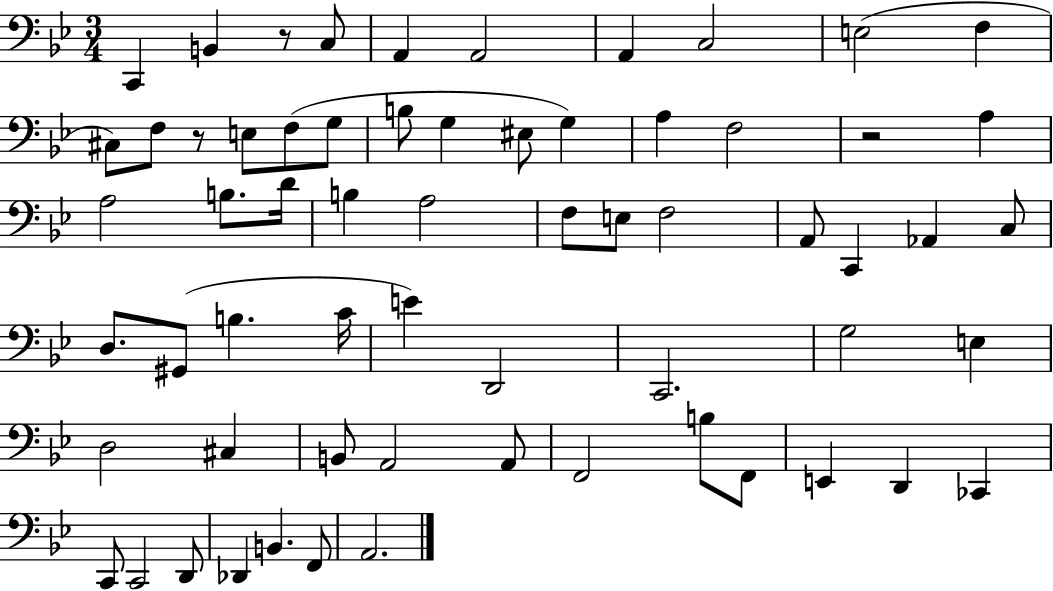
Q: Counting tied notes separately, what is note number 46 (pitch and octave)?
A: A2